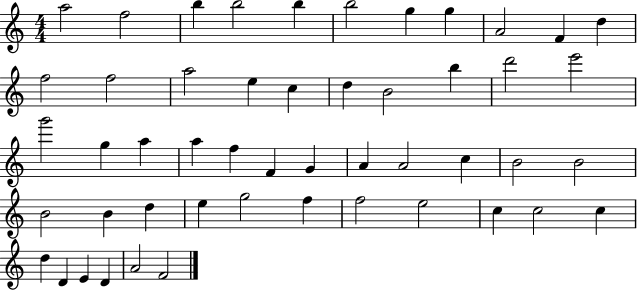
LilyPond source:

{
  \clef treble
  \numericTimeSignature
  \time 4/4
  \key c \major
  a''2 f''2 | b''4 b''2 b''4 | b''2 g''4 g''4 | a'2 f'4 d''4 | \break f''2 f''2 | a''2 e''4 c''4 | d''4 b'2 b''4 | d'''2 e'''2 | \break g'''2 g''4 a''4 | a''4 f''4 f'4 g'4 | a'4 a'2 c''4 | b'2 b'2 | \break b'2 b'4 d''4 | e''4 g''2 f''4 | f''2 e''2 | c''4 c''2 c''4 | \break d''4 d'4 e'4 d'4 | a'2 f'2 | \bar "|."
}